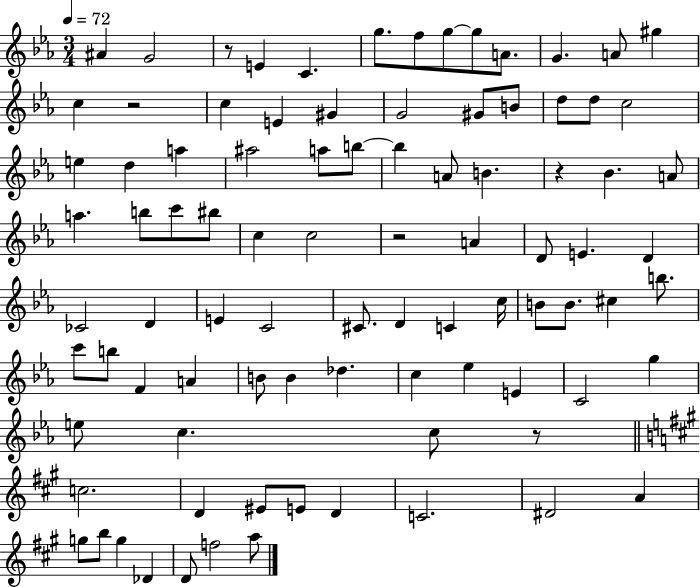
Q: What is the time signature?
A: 3/4